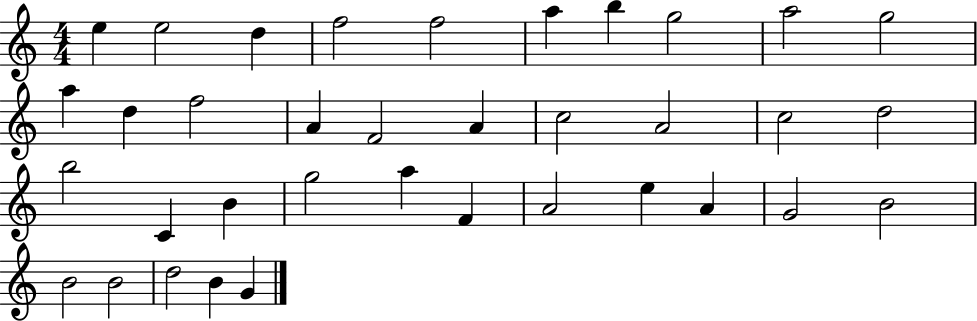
E5/q E5/h D5/q F5/h F5/h A5/q B5/q G5/h A5/h G5/h A5/q D5/q F5/h A4/q F4/h A4/q C5/h A4/h C5/h D5/h B5/h C4/q B4/q G5/h A5/q F4/q A4/h E5/q A4/q G4/h B4/h B4/h B4/h D5/h B4/q G4/q